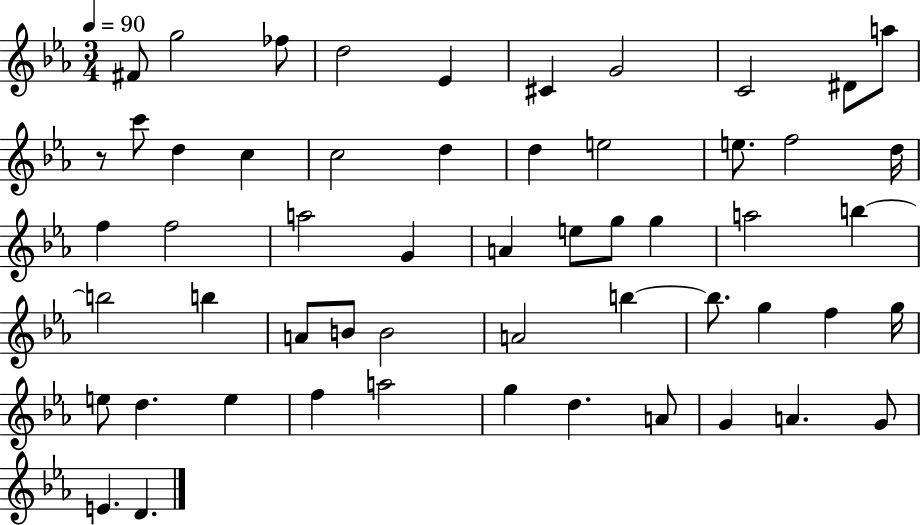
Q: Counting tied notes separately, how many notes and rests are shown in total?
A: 55